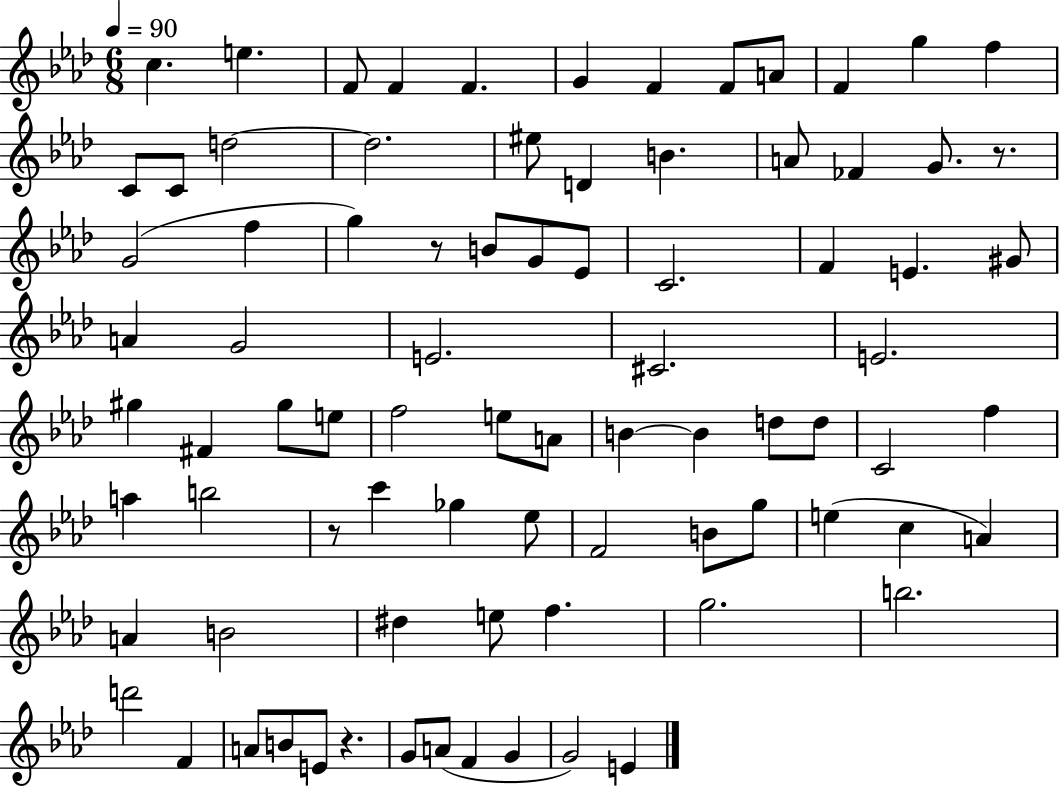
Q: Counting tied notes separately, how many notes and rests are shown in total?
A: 83